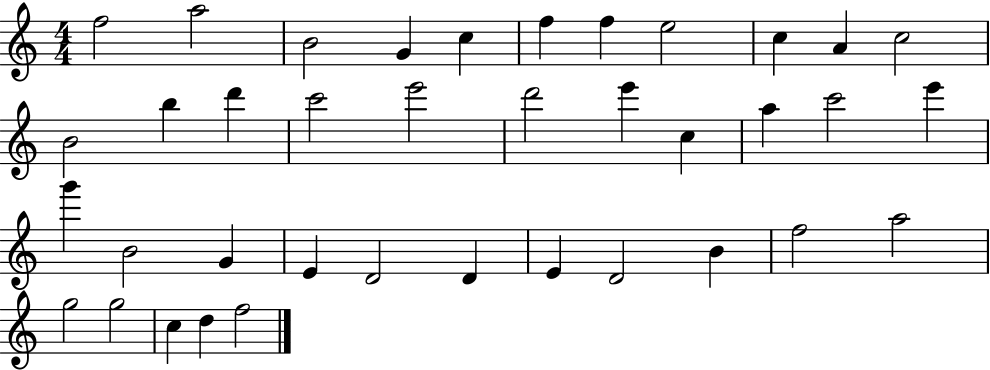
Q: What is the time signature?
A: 4/4